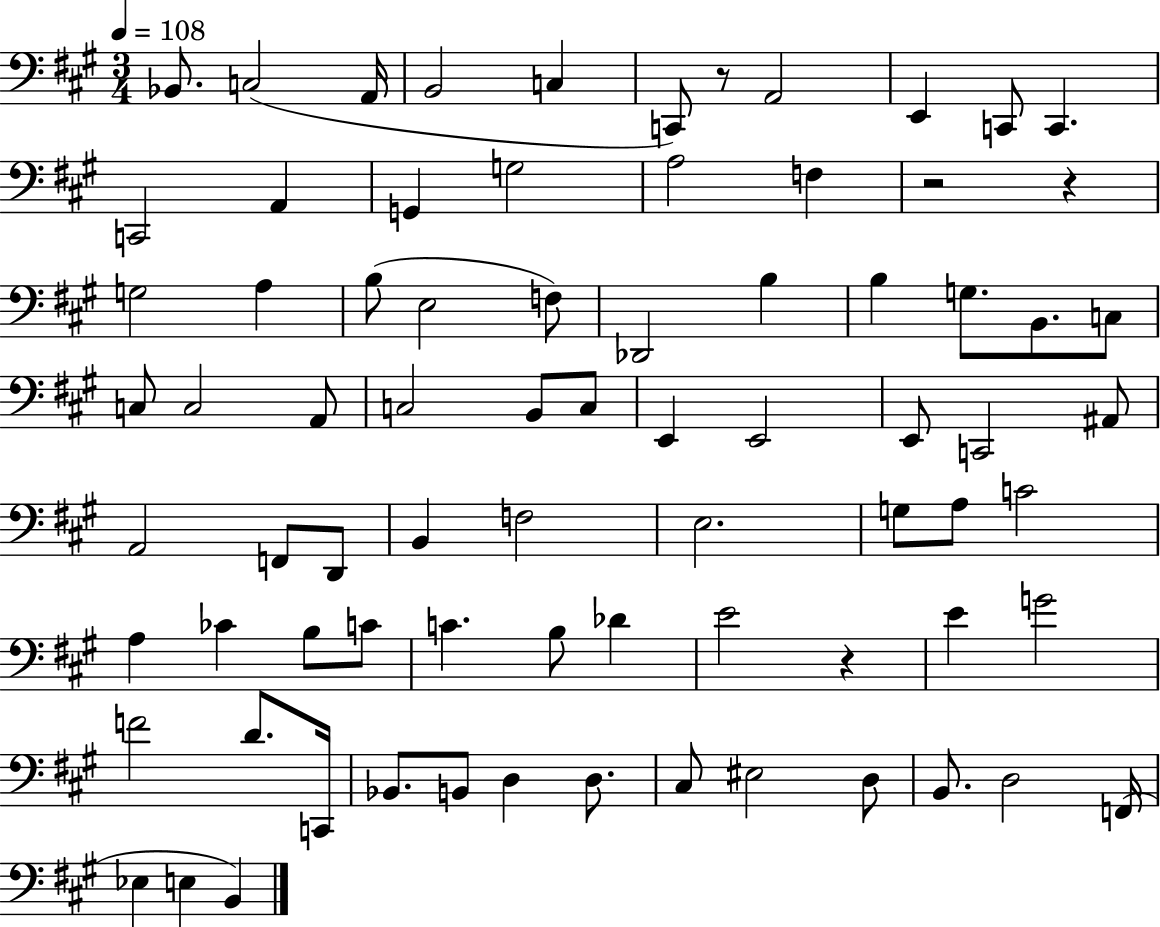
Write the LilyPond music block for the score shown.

{
  \clef bass
  \numericTimeSignature
  \time 3/4
  \key a \major
  \tempo 4 = 108
  bes,8. c2( a,16 | b,2 c4 | c,8) r8 a,2 | e,4 c,8 c,4. | \break c,2 a,4 | g,4 g2 | a2 f4 | r2 r4 | \break g2 a4 | b8( e2 f8) | des,2 b4 | b4 g8. b,8. c8 | \break c8 c2 a,8 | c2 b,8 c8 | e,4 e,2 | e,8 c,2 ais,8 | \break a,2 f,8 d,8 | b,4 f2 | e2. | g8 a8 c'2 | \break a4 ces'4 b8 c'8 | c'4. b8 des'4 | e'2 r4 | e'4 g'2 | \break f'2 d'8. c,16 | bes,8. b,8 d4 d8. | cis8 eis2 d8 | b,8. d2 f,16( | \break ees4 e4 b,4) | \bar "|."
}